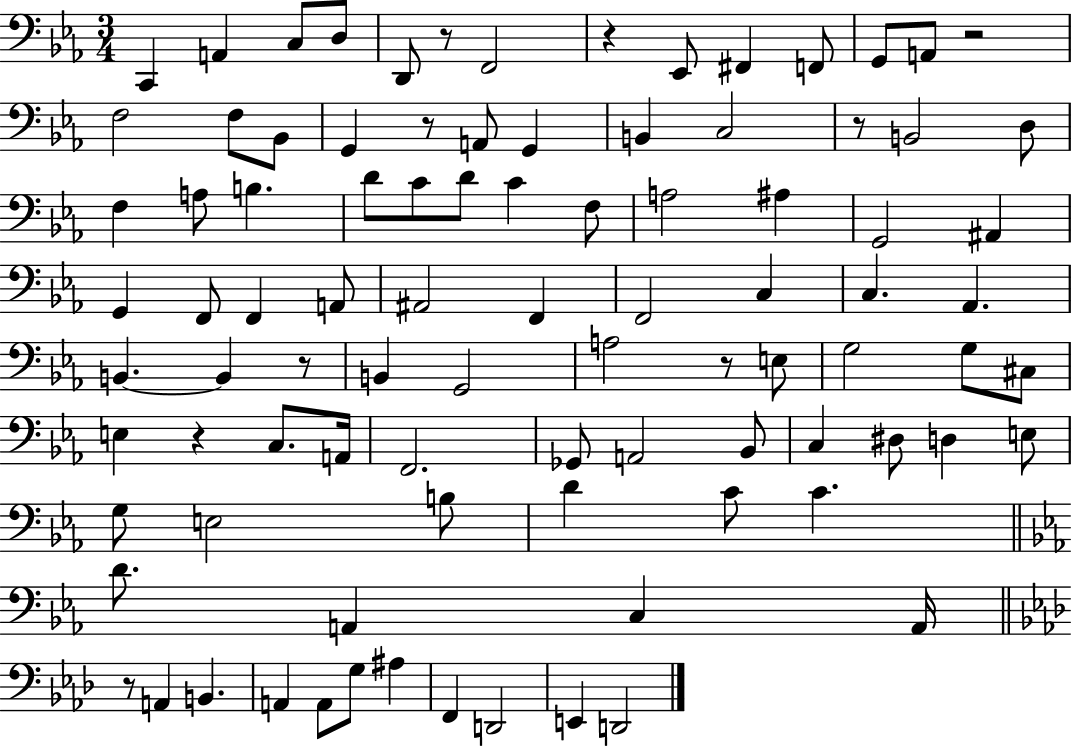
X:1
T:
M:3/4
L:1/8
K:Eb clef=bass
C,,2 =A,,2 C, D, | D,, z F,,4 | z2 E,, ^F,,2 =F,, | G,, =A,, z4 |
F,4 F, B,, | G,,2 z =A,, G,,2 | =B,,2 C,4 | z =B,,4 D, |
F,2 =A, =B,3 | D C D C2 F, | =A,4 ^A,2 | G,,4 ^A,,2 |
G,,2 F,, F,,2 =A,, | ^A,,4 F,,2 | F,,4 C,2 | C,3 A,,3 |
=B,,3- =B,,2 z | =B,,2 G,,4 | =A,4 z =E, | G,4 G, ^C, |
=E,2 z2 C,3/2 =A,,/2 | F,,6 | _G,, =A,,4 B,, | C,2 ^D, =D,2 =E, |
G, =E,4 =B, | D2 C C3 ||
K:Eb clef=bass
D3/2 =A,,2 C,2 =A,,/2 ||
K:Ab clef=bass
z =A,,2 =B,,3 | =A,,2 =A,, G, ^A,2 | F,,2 =D,,4 | =E,,2 =D,,4 |]